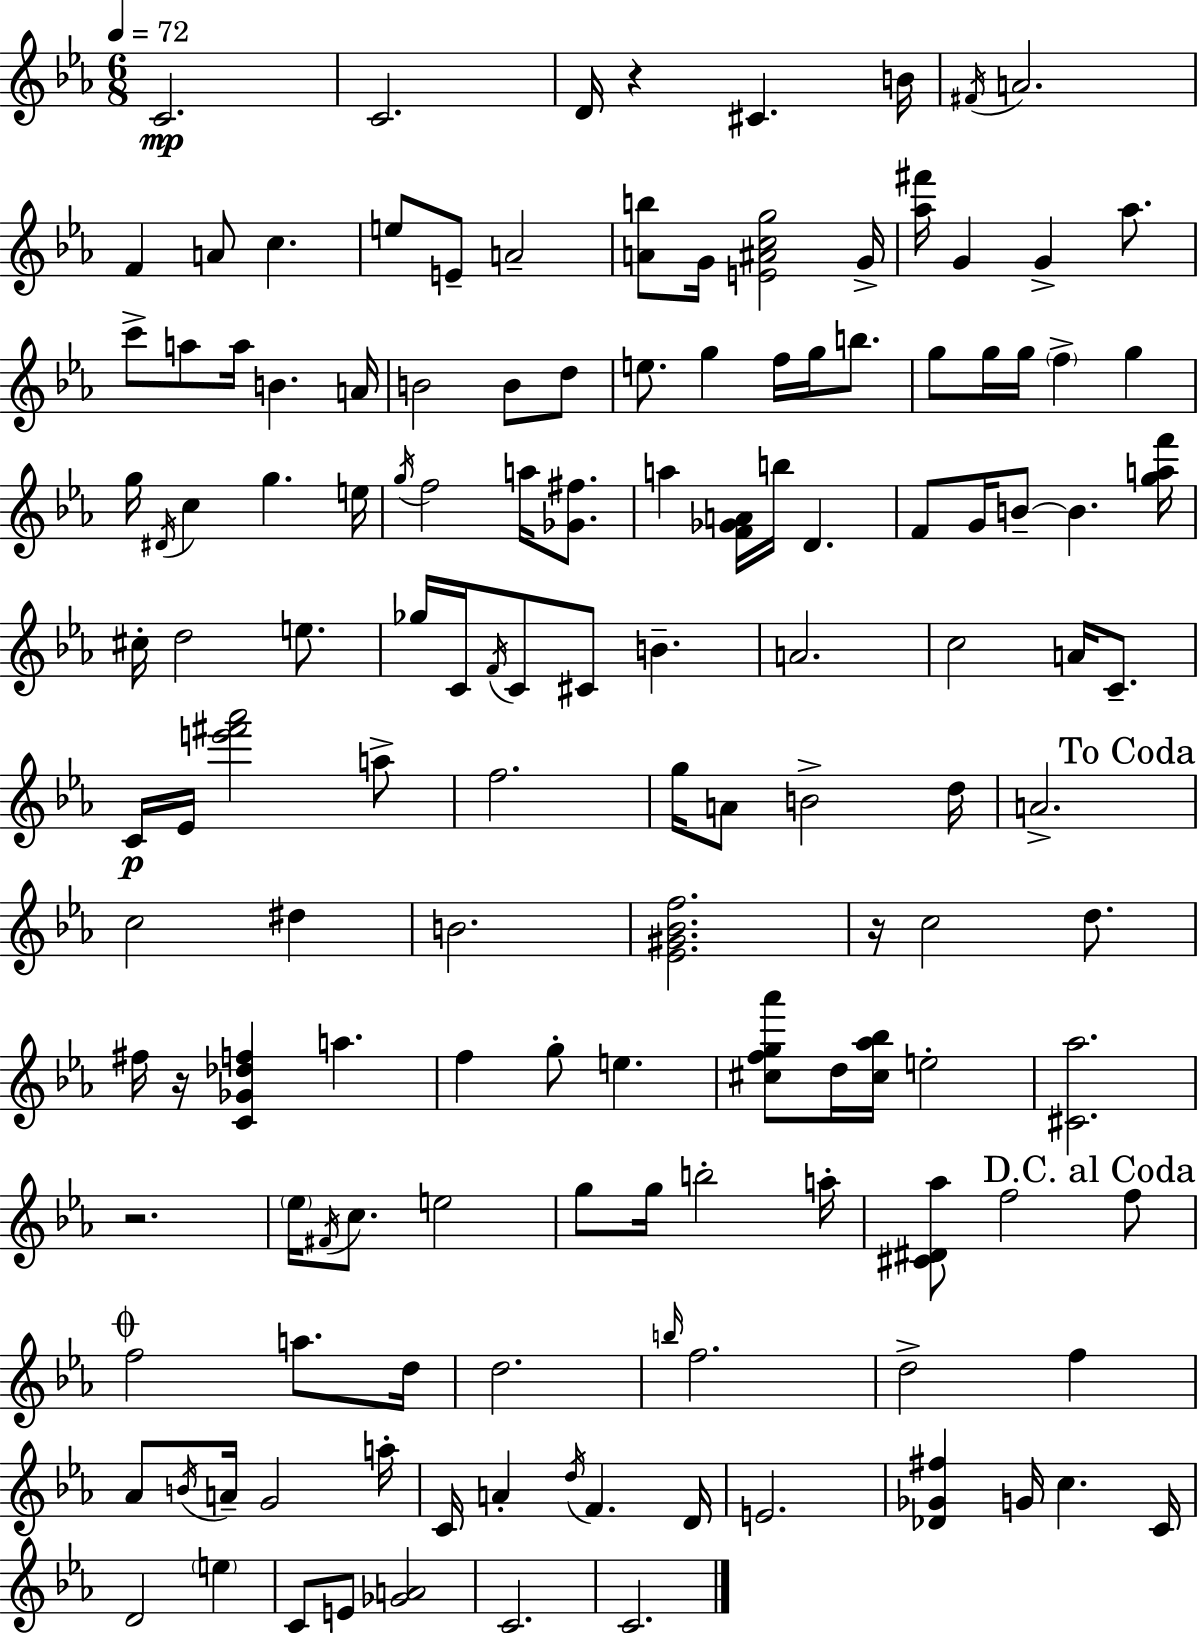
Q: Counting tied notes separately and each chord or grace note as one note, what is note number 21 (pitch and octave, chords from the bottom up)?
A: Ab5